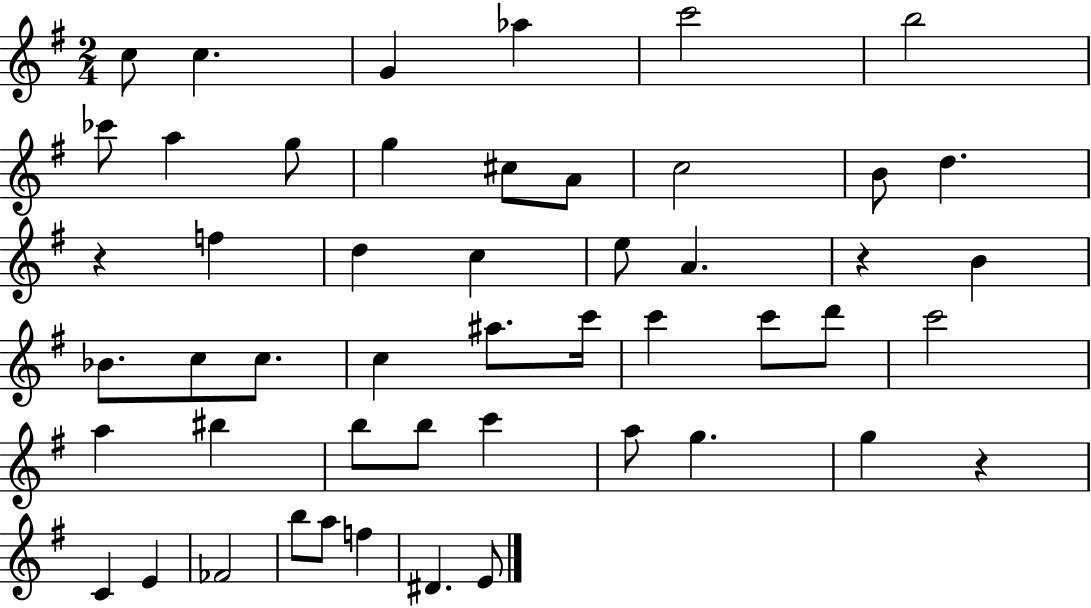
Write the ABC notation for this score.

X:1
T:
M:2/4
L:1/8
K:G
c c3 | G2 _a2 | c'4 | b4 |
_c' a2 g | g2 ^c A | c4 | B d3 |
z2 =f2 | d2 c2 | e A3 | z2 B2 |
_B3/2 c c3/2 | c2 ^a3/2 c'/2 | c'2 c' d' | c'4 |
a2 ^b2 | b b c'2 | a g3 | g2 z2 |
C2 E2 | _F4 | b a =f2 | ^D3 E |]